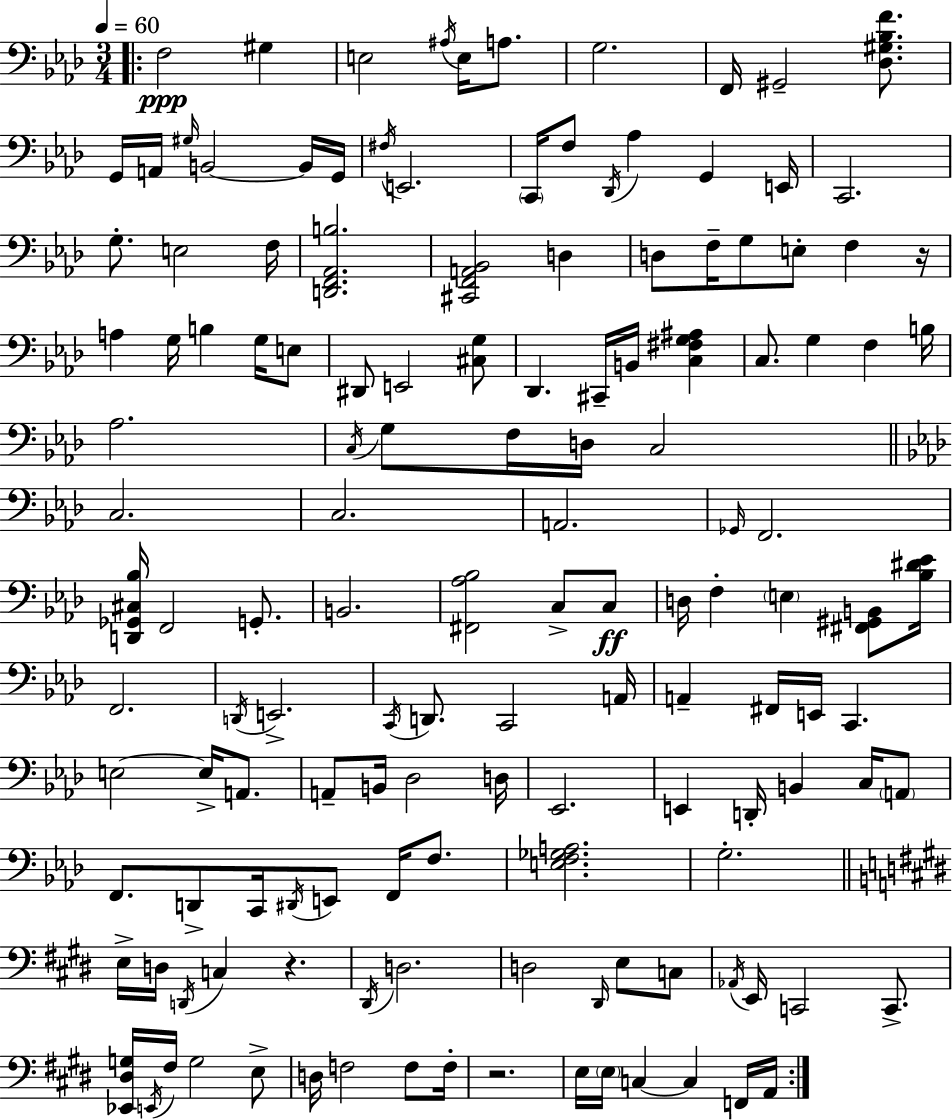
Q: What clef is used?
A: bass